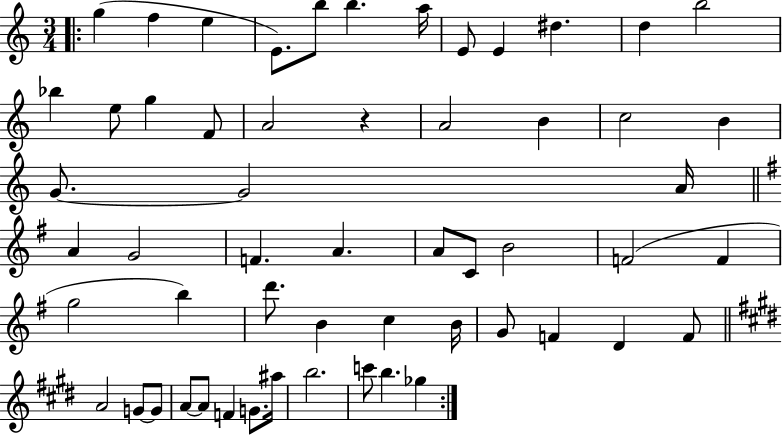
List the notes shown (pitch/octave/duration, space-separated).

G5/q F5/q E5/q E4/e. B5/e B5/q. A5/s E4/e E4/q D#5/q. D5/q B5/h Bb5/q E5/e G5/q F4/e A4/h R/q A4/h B4/q C5/h B4/q G4/e. G4/h A4/s A4/q G4/h F4/q. A4/q. A4/e C4/e B4/h F4/h F4/q G5/h B5/q D6/e. B4/q C5/q B4/s G4/e F4/q D4/q F4/e A4/h G4/e G4/e A4/e A4/e F4/q G4/e. A#5/s B5/h. C6/e B5/q. Gb5/q